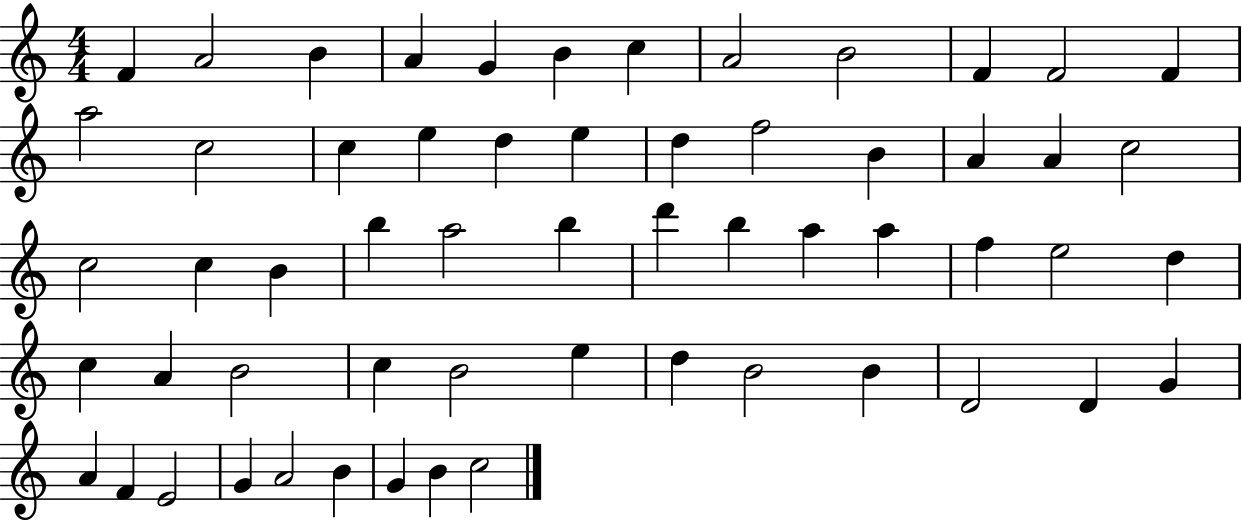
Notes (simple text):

F4/q A4/h B4/q A4/q G4/q B4/q C5/q A4/h B4/h F4/q F4/h F4/q A5/h C5/h C5/q E5/q D5/q E5/q D5/q F5/h B4/q A4/q A4/q C5/h C5/h C5/q B4/q B5/q A5/h B5/q D6/q B5/q A5/q A5/q F5/q E5/h D5/q C5/q A4/q B4/h C5/q B4/h E5/q D5/q B4/h B4/q D4/h D4/q G4/q A4/q F4/q E4/h G4/q A4/h B4/q G4/q B4/q C5/h